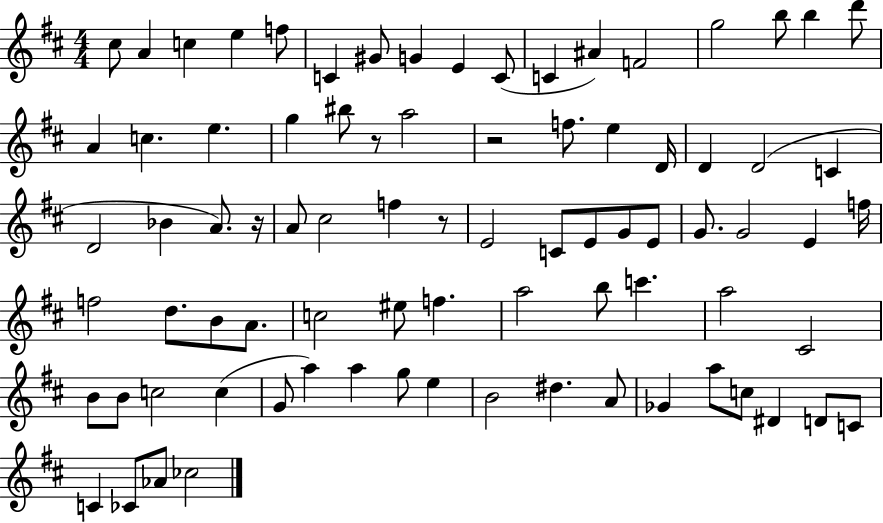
C#5/e A4/q C5/q E5/q F5/e C4/q G#4/e G4/q E4/q C4/e C4/q A#4/q F4/h G5/h B5/e B5/q D6/e A4/q C5/q. E5/q. G5/q B#5/e R/e A5/h R/h F5/e. E5/q D4/s D4/q D4/h C4/q D4/h Bb4/q A4/e. R/s A4/e C#5/h F5/q R/e E4/h C4/e E4/e G4/e E4/e G4/e. G4/h E4/q F5/s F5/h D5/e. B4/e A4/e. C5/h E#5/e F5/q. A5/h B5/e C6/q. A5/h C#4/h B4/e B4/e C5/h C5/q G4/e A5/q A5/q G5/e E5/q B4/h D#5/q. A4/e Gb4/q A5/e C5/e D#4/q D4/e C4/e C4/q Cb4/e Ab4/e Cb5/h